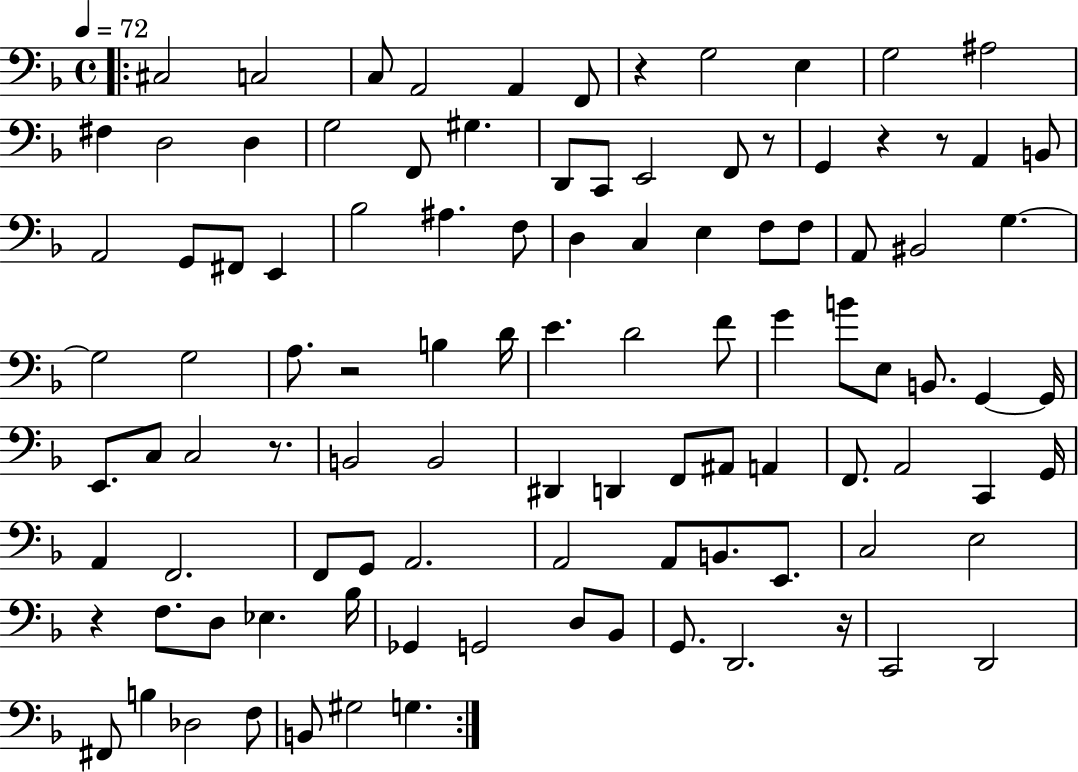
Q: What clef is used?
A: bass